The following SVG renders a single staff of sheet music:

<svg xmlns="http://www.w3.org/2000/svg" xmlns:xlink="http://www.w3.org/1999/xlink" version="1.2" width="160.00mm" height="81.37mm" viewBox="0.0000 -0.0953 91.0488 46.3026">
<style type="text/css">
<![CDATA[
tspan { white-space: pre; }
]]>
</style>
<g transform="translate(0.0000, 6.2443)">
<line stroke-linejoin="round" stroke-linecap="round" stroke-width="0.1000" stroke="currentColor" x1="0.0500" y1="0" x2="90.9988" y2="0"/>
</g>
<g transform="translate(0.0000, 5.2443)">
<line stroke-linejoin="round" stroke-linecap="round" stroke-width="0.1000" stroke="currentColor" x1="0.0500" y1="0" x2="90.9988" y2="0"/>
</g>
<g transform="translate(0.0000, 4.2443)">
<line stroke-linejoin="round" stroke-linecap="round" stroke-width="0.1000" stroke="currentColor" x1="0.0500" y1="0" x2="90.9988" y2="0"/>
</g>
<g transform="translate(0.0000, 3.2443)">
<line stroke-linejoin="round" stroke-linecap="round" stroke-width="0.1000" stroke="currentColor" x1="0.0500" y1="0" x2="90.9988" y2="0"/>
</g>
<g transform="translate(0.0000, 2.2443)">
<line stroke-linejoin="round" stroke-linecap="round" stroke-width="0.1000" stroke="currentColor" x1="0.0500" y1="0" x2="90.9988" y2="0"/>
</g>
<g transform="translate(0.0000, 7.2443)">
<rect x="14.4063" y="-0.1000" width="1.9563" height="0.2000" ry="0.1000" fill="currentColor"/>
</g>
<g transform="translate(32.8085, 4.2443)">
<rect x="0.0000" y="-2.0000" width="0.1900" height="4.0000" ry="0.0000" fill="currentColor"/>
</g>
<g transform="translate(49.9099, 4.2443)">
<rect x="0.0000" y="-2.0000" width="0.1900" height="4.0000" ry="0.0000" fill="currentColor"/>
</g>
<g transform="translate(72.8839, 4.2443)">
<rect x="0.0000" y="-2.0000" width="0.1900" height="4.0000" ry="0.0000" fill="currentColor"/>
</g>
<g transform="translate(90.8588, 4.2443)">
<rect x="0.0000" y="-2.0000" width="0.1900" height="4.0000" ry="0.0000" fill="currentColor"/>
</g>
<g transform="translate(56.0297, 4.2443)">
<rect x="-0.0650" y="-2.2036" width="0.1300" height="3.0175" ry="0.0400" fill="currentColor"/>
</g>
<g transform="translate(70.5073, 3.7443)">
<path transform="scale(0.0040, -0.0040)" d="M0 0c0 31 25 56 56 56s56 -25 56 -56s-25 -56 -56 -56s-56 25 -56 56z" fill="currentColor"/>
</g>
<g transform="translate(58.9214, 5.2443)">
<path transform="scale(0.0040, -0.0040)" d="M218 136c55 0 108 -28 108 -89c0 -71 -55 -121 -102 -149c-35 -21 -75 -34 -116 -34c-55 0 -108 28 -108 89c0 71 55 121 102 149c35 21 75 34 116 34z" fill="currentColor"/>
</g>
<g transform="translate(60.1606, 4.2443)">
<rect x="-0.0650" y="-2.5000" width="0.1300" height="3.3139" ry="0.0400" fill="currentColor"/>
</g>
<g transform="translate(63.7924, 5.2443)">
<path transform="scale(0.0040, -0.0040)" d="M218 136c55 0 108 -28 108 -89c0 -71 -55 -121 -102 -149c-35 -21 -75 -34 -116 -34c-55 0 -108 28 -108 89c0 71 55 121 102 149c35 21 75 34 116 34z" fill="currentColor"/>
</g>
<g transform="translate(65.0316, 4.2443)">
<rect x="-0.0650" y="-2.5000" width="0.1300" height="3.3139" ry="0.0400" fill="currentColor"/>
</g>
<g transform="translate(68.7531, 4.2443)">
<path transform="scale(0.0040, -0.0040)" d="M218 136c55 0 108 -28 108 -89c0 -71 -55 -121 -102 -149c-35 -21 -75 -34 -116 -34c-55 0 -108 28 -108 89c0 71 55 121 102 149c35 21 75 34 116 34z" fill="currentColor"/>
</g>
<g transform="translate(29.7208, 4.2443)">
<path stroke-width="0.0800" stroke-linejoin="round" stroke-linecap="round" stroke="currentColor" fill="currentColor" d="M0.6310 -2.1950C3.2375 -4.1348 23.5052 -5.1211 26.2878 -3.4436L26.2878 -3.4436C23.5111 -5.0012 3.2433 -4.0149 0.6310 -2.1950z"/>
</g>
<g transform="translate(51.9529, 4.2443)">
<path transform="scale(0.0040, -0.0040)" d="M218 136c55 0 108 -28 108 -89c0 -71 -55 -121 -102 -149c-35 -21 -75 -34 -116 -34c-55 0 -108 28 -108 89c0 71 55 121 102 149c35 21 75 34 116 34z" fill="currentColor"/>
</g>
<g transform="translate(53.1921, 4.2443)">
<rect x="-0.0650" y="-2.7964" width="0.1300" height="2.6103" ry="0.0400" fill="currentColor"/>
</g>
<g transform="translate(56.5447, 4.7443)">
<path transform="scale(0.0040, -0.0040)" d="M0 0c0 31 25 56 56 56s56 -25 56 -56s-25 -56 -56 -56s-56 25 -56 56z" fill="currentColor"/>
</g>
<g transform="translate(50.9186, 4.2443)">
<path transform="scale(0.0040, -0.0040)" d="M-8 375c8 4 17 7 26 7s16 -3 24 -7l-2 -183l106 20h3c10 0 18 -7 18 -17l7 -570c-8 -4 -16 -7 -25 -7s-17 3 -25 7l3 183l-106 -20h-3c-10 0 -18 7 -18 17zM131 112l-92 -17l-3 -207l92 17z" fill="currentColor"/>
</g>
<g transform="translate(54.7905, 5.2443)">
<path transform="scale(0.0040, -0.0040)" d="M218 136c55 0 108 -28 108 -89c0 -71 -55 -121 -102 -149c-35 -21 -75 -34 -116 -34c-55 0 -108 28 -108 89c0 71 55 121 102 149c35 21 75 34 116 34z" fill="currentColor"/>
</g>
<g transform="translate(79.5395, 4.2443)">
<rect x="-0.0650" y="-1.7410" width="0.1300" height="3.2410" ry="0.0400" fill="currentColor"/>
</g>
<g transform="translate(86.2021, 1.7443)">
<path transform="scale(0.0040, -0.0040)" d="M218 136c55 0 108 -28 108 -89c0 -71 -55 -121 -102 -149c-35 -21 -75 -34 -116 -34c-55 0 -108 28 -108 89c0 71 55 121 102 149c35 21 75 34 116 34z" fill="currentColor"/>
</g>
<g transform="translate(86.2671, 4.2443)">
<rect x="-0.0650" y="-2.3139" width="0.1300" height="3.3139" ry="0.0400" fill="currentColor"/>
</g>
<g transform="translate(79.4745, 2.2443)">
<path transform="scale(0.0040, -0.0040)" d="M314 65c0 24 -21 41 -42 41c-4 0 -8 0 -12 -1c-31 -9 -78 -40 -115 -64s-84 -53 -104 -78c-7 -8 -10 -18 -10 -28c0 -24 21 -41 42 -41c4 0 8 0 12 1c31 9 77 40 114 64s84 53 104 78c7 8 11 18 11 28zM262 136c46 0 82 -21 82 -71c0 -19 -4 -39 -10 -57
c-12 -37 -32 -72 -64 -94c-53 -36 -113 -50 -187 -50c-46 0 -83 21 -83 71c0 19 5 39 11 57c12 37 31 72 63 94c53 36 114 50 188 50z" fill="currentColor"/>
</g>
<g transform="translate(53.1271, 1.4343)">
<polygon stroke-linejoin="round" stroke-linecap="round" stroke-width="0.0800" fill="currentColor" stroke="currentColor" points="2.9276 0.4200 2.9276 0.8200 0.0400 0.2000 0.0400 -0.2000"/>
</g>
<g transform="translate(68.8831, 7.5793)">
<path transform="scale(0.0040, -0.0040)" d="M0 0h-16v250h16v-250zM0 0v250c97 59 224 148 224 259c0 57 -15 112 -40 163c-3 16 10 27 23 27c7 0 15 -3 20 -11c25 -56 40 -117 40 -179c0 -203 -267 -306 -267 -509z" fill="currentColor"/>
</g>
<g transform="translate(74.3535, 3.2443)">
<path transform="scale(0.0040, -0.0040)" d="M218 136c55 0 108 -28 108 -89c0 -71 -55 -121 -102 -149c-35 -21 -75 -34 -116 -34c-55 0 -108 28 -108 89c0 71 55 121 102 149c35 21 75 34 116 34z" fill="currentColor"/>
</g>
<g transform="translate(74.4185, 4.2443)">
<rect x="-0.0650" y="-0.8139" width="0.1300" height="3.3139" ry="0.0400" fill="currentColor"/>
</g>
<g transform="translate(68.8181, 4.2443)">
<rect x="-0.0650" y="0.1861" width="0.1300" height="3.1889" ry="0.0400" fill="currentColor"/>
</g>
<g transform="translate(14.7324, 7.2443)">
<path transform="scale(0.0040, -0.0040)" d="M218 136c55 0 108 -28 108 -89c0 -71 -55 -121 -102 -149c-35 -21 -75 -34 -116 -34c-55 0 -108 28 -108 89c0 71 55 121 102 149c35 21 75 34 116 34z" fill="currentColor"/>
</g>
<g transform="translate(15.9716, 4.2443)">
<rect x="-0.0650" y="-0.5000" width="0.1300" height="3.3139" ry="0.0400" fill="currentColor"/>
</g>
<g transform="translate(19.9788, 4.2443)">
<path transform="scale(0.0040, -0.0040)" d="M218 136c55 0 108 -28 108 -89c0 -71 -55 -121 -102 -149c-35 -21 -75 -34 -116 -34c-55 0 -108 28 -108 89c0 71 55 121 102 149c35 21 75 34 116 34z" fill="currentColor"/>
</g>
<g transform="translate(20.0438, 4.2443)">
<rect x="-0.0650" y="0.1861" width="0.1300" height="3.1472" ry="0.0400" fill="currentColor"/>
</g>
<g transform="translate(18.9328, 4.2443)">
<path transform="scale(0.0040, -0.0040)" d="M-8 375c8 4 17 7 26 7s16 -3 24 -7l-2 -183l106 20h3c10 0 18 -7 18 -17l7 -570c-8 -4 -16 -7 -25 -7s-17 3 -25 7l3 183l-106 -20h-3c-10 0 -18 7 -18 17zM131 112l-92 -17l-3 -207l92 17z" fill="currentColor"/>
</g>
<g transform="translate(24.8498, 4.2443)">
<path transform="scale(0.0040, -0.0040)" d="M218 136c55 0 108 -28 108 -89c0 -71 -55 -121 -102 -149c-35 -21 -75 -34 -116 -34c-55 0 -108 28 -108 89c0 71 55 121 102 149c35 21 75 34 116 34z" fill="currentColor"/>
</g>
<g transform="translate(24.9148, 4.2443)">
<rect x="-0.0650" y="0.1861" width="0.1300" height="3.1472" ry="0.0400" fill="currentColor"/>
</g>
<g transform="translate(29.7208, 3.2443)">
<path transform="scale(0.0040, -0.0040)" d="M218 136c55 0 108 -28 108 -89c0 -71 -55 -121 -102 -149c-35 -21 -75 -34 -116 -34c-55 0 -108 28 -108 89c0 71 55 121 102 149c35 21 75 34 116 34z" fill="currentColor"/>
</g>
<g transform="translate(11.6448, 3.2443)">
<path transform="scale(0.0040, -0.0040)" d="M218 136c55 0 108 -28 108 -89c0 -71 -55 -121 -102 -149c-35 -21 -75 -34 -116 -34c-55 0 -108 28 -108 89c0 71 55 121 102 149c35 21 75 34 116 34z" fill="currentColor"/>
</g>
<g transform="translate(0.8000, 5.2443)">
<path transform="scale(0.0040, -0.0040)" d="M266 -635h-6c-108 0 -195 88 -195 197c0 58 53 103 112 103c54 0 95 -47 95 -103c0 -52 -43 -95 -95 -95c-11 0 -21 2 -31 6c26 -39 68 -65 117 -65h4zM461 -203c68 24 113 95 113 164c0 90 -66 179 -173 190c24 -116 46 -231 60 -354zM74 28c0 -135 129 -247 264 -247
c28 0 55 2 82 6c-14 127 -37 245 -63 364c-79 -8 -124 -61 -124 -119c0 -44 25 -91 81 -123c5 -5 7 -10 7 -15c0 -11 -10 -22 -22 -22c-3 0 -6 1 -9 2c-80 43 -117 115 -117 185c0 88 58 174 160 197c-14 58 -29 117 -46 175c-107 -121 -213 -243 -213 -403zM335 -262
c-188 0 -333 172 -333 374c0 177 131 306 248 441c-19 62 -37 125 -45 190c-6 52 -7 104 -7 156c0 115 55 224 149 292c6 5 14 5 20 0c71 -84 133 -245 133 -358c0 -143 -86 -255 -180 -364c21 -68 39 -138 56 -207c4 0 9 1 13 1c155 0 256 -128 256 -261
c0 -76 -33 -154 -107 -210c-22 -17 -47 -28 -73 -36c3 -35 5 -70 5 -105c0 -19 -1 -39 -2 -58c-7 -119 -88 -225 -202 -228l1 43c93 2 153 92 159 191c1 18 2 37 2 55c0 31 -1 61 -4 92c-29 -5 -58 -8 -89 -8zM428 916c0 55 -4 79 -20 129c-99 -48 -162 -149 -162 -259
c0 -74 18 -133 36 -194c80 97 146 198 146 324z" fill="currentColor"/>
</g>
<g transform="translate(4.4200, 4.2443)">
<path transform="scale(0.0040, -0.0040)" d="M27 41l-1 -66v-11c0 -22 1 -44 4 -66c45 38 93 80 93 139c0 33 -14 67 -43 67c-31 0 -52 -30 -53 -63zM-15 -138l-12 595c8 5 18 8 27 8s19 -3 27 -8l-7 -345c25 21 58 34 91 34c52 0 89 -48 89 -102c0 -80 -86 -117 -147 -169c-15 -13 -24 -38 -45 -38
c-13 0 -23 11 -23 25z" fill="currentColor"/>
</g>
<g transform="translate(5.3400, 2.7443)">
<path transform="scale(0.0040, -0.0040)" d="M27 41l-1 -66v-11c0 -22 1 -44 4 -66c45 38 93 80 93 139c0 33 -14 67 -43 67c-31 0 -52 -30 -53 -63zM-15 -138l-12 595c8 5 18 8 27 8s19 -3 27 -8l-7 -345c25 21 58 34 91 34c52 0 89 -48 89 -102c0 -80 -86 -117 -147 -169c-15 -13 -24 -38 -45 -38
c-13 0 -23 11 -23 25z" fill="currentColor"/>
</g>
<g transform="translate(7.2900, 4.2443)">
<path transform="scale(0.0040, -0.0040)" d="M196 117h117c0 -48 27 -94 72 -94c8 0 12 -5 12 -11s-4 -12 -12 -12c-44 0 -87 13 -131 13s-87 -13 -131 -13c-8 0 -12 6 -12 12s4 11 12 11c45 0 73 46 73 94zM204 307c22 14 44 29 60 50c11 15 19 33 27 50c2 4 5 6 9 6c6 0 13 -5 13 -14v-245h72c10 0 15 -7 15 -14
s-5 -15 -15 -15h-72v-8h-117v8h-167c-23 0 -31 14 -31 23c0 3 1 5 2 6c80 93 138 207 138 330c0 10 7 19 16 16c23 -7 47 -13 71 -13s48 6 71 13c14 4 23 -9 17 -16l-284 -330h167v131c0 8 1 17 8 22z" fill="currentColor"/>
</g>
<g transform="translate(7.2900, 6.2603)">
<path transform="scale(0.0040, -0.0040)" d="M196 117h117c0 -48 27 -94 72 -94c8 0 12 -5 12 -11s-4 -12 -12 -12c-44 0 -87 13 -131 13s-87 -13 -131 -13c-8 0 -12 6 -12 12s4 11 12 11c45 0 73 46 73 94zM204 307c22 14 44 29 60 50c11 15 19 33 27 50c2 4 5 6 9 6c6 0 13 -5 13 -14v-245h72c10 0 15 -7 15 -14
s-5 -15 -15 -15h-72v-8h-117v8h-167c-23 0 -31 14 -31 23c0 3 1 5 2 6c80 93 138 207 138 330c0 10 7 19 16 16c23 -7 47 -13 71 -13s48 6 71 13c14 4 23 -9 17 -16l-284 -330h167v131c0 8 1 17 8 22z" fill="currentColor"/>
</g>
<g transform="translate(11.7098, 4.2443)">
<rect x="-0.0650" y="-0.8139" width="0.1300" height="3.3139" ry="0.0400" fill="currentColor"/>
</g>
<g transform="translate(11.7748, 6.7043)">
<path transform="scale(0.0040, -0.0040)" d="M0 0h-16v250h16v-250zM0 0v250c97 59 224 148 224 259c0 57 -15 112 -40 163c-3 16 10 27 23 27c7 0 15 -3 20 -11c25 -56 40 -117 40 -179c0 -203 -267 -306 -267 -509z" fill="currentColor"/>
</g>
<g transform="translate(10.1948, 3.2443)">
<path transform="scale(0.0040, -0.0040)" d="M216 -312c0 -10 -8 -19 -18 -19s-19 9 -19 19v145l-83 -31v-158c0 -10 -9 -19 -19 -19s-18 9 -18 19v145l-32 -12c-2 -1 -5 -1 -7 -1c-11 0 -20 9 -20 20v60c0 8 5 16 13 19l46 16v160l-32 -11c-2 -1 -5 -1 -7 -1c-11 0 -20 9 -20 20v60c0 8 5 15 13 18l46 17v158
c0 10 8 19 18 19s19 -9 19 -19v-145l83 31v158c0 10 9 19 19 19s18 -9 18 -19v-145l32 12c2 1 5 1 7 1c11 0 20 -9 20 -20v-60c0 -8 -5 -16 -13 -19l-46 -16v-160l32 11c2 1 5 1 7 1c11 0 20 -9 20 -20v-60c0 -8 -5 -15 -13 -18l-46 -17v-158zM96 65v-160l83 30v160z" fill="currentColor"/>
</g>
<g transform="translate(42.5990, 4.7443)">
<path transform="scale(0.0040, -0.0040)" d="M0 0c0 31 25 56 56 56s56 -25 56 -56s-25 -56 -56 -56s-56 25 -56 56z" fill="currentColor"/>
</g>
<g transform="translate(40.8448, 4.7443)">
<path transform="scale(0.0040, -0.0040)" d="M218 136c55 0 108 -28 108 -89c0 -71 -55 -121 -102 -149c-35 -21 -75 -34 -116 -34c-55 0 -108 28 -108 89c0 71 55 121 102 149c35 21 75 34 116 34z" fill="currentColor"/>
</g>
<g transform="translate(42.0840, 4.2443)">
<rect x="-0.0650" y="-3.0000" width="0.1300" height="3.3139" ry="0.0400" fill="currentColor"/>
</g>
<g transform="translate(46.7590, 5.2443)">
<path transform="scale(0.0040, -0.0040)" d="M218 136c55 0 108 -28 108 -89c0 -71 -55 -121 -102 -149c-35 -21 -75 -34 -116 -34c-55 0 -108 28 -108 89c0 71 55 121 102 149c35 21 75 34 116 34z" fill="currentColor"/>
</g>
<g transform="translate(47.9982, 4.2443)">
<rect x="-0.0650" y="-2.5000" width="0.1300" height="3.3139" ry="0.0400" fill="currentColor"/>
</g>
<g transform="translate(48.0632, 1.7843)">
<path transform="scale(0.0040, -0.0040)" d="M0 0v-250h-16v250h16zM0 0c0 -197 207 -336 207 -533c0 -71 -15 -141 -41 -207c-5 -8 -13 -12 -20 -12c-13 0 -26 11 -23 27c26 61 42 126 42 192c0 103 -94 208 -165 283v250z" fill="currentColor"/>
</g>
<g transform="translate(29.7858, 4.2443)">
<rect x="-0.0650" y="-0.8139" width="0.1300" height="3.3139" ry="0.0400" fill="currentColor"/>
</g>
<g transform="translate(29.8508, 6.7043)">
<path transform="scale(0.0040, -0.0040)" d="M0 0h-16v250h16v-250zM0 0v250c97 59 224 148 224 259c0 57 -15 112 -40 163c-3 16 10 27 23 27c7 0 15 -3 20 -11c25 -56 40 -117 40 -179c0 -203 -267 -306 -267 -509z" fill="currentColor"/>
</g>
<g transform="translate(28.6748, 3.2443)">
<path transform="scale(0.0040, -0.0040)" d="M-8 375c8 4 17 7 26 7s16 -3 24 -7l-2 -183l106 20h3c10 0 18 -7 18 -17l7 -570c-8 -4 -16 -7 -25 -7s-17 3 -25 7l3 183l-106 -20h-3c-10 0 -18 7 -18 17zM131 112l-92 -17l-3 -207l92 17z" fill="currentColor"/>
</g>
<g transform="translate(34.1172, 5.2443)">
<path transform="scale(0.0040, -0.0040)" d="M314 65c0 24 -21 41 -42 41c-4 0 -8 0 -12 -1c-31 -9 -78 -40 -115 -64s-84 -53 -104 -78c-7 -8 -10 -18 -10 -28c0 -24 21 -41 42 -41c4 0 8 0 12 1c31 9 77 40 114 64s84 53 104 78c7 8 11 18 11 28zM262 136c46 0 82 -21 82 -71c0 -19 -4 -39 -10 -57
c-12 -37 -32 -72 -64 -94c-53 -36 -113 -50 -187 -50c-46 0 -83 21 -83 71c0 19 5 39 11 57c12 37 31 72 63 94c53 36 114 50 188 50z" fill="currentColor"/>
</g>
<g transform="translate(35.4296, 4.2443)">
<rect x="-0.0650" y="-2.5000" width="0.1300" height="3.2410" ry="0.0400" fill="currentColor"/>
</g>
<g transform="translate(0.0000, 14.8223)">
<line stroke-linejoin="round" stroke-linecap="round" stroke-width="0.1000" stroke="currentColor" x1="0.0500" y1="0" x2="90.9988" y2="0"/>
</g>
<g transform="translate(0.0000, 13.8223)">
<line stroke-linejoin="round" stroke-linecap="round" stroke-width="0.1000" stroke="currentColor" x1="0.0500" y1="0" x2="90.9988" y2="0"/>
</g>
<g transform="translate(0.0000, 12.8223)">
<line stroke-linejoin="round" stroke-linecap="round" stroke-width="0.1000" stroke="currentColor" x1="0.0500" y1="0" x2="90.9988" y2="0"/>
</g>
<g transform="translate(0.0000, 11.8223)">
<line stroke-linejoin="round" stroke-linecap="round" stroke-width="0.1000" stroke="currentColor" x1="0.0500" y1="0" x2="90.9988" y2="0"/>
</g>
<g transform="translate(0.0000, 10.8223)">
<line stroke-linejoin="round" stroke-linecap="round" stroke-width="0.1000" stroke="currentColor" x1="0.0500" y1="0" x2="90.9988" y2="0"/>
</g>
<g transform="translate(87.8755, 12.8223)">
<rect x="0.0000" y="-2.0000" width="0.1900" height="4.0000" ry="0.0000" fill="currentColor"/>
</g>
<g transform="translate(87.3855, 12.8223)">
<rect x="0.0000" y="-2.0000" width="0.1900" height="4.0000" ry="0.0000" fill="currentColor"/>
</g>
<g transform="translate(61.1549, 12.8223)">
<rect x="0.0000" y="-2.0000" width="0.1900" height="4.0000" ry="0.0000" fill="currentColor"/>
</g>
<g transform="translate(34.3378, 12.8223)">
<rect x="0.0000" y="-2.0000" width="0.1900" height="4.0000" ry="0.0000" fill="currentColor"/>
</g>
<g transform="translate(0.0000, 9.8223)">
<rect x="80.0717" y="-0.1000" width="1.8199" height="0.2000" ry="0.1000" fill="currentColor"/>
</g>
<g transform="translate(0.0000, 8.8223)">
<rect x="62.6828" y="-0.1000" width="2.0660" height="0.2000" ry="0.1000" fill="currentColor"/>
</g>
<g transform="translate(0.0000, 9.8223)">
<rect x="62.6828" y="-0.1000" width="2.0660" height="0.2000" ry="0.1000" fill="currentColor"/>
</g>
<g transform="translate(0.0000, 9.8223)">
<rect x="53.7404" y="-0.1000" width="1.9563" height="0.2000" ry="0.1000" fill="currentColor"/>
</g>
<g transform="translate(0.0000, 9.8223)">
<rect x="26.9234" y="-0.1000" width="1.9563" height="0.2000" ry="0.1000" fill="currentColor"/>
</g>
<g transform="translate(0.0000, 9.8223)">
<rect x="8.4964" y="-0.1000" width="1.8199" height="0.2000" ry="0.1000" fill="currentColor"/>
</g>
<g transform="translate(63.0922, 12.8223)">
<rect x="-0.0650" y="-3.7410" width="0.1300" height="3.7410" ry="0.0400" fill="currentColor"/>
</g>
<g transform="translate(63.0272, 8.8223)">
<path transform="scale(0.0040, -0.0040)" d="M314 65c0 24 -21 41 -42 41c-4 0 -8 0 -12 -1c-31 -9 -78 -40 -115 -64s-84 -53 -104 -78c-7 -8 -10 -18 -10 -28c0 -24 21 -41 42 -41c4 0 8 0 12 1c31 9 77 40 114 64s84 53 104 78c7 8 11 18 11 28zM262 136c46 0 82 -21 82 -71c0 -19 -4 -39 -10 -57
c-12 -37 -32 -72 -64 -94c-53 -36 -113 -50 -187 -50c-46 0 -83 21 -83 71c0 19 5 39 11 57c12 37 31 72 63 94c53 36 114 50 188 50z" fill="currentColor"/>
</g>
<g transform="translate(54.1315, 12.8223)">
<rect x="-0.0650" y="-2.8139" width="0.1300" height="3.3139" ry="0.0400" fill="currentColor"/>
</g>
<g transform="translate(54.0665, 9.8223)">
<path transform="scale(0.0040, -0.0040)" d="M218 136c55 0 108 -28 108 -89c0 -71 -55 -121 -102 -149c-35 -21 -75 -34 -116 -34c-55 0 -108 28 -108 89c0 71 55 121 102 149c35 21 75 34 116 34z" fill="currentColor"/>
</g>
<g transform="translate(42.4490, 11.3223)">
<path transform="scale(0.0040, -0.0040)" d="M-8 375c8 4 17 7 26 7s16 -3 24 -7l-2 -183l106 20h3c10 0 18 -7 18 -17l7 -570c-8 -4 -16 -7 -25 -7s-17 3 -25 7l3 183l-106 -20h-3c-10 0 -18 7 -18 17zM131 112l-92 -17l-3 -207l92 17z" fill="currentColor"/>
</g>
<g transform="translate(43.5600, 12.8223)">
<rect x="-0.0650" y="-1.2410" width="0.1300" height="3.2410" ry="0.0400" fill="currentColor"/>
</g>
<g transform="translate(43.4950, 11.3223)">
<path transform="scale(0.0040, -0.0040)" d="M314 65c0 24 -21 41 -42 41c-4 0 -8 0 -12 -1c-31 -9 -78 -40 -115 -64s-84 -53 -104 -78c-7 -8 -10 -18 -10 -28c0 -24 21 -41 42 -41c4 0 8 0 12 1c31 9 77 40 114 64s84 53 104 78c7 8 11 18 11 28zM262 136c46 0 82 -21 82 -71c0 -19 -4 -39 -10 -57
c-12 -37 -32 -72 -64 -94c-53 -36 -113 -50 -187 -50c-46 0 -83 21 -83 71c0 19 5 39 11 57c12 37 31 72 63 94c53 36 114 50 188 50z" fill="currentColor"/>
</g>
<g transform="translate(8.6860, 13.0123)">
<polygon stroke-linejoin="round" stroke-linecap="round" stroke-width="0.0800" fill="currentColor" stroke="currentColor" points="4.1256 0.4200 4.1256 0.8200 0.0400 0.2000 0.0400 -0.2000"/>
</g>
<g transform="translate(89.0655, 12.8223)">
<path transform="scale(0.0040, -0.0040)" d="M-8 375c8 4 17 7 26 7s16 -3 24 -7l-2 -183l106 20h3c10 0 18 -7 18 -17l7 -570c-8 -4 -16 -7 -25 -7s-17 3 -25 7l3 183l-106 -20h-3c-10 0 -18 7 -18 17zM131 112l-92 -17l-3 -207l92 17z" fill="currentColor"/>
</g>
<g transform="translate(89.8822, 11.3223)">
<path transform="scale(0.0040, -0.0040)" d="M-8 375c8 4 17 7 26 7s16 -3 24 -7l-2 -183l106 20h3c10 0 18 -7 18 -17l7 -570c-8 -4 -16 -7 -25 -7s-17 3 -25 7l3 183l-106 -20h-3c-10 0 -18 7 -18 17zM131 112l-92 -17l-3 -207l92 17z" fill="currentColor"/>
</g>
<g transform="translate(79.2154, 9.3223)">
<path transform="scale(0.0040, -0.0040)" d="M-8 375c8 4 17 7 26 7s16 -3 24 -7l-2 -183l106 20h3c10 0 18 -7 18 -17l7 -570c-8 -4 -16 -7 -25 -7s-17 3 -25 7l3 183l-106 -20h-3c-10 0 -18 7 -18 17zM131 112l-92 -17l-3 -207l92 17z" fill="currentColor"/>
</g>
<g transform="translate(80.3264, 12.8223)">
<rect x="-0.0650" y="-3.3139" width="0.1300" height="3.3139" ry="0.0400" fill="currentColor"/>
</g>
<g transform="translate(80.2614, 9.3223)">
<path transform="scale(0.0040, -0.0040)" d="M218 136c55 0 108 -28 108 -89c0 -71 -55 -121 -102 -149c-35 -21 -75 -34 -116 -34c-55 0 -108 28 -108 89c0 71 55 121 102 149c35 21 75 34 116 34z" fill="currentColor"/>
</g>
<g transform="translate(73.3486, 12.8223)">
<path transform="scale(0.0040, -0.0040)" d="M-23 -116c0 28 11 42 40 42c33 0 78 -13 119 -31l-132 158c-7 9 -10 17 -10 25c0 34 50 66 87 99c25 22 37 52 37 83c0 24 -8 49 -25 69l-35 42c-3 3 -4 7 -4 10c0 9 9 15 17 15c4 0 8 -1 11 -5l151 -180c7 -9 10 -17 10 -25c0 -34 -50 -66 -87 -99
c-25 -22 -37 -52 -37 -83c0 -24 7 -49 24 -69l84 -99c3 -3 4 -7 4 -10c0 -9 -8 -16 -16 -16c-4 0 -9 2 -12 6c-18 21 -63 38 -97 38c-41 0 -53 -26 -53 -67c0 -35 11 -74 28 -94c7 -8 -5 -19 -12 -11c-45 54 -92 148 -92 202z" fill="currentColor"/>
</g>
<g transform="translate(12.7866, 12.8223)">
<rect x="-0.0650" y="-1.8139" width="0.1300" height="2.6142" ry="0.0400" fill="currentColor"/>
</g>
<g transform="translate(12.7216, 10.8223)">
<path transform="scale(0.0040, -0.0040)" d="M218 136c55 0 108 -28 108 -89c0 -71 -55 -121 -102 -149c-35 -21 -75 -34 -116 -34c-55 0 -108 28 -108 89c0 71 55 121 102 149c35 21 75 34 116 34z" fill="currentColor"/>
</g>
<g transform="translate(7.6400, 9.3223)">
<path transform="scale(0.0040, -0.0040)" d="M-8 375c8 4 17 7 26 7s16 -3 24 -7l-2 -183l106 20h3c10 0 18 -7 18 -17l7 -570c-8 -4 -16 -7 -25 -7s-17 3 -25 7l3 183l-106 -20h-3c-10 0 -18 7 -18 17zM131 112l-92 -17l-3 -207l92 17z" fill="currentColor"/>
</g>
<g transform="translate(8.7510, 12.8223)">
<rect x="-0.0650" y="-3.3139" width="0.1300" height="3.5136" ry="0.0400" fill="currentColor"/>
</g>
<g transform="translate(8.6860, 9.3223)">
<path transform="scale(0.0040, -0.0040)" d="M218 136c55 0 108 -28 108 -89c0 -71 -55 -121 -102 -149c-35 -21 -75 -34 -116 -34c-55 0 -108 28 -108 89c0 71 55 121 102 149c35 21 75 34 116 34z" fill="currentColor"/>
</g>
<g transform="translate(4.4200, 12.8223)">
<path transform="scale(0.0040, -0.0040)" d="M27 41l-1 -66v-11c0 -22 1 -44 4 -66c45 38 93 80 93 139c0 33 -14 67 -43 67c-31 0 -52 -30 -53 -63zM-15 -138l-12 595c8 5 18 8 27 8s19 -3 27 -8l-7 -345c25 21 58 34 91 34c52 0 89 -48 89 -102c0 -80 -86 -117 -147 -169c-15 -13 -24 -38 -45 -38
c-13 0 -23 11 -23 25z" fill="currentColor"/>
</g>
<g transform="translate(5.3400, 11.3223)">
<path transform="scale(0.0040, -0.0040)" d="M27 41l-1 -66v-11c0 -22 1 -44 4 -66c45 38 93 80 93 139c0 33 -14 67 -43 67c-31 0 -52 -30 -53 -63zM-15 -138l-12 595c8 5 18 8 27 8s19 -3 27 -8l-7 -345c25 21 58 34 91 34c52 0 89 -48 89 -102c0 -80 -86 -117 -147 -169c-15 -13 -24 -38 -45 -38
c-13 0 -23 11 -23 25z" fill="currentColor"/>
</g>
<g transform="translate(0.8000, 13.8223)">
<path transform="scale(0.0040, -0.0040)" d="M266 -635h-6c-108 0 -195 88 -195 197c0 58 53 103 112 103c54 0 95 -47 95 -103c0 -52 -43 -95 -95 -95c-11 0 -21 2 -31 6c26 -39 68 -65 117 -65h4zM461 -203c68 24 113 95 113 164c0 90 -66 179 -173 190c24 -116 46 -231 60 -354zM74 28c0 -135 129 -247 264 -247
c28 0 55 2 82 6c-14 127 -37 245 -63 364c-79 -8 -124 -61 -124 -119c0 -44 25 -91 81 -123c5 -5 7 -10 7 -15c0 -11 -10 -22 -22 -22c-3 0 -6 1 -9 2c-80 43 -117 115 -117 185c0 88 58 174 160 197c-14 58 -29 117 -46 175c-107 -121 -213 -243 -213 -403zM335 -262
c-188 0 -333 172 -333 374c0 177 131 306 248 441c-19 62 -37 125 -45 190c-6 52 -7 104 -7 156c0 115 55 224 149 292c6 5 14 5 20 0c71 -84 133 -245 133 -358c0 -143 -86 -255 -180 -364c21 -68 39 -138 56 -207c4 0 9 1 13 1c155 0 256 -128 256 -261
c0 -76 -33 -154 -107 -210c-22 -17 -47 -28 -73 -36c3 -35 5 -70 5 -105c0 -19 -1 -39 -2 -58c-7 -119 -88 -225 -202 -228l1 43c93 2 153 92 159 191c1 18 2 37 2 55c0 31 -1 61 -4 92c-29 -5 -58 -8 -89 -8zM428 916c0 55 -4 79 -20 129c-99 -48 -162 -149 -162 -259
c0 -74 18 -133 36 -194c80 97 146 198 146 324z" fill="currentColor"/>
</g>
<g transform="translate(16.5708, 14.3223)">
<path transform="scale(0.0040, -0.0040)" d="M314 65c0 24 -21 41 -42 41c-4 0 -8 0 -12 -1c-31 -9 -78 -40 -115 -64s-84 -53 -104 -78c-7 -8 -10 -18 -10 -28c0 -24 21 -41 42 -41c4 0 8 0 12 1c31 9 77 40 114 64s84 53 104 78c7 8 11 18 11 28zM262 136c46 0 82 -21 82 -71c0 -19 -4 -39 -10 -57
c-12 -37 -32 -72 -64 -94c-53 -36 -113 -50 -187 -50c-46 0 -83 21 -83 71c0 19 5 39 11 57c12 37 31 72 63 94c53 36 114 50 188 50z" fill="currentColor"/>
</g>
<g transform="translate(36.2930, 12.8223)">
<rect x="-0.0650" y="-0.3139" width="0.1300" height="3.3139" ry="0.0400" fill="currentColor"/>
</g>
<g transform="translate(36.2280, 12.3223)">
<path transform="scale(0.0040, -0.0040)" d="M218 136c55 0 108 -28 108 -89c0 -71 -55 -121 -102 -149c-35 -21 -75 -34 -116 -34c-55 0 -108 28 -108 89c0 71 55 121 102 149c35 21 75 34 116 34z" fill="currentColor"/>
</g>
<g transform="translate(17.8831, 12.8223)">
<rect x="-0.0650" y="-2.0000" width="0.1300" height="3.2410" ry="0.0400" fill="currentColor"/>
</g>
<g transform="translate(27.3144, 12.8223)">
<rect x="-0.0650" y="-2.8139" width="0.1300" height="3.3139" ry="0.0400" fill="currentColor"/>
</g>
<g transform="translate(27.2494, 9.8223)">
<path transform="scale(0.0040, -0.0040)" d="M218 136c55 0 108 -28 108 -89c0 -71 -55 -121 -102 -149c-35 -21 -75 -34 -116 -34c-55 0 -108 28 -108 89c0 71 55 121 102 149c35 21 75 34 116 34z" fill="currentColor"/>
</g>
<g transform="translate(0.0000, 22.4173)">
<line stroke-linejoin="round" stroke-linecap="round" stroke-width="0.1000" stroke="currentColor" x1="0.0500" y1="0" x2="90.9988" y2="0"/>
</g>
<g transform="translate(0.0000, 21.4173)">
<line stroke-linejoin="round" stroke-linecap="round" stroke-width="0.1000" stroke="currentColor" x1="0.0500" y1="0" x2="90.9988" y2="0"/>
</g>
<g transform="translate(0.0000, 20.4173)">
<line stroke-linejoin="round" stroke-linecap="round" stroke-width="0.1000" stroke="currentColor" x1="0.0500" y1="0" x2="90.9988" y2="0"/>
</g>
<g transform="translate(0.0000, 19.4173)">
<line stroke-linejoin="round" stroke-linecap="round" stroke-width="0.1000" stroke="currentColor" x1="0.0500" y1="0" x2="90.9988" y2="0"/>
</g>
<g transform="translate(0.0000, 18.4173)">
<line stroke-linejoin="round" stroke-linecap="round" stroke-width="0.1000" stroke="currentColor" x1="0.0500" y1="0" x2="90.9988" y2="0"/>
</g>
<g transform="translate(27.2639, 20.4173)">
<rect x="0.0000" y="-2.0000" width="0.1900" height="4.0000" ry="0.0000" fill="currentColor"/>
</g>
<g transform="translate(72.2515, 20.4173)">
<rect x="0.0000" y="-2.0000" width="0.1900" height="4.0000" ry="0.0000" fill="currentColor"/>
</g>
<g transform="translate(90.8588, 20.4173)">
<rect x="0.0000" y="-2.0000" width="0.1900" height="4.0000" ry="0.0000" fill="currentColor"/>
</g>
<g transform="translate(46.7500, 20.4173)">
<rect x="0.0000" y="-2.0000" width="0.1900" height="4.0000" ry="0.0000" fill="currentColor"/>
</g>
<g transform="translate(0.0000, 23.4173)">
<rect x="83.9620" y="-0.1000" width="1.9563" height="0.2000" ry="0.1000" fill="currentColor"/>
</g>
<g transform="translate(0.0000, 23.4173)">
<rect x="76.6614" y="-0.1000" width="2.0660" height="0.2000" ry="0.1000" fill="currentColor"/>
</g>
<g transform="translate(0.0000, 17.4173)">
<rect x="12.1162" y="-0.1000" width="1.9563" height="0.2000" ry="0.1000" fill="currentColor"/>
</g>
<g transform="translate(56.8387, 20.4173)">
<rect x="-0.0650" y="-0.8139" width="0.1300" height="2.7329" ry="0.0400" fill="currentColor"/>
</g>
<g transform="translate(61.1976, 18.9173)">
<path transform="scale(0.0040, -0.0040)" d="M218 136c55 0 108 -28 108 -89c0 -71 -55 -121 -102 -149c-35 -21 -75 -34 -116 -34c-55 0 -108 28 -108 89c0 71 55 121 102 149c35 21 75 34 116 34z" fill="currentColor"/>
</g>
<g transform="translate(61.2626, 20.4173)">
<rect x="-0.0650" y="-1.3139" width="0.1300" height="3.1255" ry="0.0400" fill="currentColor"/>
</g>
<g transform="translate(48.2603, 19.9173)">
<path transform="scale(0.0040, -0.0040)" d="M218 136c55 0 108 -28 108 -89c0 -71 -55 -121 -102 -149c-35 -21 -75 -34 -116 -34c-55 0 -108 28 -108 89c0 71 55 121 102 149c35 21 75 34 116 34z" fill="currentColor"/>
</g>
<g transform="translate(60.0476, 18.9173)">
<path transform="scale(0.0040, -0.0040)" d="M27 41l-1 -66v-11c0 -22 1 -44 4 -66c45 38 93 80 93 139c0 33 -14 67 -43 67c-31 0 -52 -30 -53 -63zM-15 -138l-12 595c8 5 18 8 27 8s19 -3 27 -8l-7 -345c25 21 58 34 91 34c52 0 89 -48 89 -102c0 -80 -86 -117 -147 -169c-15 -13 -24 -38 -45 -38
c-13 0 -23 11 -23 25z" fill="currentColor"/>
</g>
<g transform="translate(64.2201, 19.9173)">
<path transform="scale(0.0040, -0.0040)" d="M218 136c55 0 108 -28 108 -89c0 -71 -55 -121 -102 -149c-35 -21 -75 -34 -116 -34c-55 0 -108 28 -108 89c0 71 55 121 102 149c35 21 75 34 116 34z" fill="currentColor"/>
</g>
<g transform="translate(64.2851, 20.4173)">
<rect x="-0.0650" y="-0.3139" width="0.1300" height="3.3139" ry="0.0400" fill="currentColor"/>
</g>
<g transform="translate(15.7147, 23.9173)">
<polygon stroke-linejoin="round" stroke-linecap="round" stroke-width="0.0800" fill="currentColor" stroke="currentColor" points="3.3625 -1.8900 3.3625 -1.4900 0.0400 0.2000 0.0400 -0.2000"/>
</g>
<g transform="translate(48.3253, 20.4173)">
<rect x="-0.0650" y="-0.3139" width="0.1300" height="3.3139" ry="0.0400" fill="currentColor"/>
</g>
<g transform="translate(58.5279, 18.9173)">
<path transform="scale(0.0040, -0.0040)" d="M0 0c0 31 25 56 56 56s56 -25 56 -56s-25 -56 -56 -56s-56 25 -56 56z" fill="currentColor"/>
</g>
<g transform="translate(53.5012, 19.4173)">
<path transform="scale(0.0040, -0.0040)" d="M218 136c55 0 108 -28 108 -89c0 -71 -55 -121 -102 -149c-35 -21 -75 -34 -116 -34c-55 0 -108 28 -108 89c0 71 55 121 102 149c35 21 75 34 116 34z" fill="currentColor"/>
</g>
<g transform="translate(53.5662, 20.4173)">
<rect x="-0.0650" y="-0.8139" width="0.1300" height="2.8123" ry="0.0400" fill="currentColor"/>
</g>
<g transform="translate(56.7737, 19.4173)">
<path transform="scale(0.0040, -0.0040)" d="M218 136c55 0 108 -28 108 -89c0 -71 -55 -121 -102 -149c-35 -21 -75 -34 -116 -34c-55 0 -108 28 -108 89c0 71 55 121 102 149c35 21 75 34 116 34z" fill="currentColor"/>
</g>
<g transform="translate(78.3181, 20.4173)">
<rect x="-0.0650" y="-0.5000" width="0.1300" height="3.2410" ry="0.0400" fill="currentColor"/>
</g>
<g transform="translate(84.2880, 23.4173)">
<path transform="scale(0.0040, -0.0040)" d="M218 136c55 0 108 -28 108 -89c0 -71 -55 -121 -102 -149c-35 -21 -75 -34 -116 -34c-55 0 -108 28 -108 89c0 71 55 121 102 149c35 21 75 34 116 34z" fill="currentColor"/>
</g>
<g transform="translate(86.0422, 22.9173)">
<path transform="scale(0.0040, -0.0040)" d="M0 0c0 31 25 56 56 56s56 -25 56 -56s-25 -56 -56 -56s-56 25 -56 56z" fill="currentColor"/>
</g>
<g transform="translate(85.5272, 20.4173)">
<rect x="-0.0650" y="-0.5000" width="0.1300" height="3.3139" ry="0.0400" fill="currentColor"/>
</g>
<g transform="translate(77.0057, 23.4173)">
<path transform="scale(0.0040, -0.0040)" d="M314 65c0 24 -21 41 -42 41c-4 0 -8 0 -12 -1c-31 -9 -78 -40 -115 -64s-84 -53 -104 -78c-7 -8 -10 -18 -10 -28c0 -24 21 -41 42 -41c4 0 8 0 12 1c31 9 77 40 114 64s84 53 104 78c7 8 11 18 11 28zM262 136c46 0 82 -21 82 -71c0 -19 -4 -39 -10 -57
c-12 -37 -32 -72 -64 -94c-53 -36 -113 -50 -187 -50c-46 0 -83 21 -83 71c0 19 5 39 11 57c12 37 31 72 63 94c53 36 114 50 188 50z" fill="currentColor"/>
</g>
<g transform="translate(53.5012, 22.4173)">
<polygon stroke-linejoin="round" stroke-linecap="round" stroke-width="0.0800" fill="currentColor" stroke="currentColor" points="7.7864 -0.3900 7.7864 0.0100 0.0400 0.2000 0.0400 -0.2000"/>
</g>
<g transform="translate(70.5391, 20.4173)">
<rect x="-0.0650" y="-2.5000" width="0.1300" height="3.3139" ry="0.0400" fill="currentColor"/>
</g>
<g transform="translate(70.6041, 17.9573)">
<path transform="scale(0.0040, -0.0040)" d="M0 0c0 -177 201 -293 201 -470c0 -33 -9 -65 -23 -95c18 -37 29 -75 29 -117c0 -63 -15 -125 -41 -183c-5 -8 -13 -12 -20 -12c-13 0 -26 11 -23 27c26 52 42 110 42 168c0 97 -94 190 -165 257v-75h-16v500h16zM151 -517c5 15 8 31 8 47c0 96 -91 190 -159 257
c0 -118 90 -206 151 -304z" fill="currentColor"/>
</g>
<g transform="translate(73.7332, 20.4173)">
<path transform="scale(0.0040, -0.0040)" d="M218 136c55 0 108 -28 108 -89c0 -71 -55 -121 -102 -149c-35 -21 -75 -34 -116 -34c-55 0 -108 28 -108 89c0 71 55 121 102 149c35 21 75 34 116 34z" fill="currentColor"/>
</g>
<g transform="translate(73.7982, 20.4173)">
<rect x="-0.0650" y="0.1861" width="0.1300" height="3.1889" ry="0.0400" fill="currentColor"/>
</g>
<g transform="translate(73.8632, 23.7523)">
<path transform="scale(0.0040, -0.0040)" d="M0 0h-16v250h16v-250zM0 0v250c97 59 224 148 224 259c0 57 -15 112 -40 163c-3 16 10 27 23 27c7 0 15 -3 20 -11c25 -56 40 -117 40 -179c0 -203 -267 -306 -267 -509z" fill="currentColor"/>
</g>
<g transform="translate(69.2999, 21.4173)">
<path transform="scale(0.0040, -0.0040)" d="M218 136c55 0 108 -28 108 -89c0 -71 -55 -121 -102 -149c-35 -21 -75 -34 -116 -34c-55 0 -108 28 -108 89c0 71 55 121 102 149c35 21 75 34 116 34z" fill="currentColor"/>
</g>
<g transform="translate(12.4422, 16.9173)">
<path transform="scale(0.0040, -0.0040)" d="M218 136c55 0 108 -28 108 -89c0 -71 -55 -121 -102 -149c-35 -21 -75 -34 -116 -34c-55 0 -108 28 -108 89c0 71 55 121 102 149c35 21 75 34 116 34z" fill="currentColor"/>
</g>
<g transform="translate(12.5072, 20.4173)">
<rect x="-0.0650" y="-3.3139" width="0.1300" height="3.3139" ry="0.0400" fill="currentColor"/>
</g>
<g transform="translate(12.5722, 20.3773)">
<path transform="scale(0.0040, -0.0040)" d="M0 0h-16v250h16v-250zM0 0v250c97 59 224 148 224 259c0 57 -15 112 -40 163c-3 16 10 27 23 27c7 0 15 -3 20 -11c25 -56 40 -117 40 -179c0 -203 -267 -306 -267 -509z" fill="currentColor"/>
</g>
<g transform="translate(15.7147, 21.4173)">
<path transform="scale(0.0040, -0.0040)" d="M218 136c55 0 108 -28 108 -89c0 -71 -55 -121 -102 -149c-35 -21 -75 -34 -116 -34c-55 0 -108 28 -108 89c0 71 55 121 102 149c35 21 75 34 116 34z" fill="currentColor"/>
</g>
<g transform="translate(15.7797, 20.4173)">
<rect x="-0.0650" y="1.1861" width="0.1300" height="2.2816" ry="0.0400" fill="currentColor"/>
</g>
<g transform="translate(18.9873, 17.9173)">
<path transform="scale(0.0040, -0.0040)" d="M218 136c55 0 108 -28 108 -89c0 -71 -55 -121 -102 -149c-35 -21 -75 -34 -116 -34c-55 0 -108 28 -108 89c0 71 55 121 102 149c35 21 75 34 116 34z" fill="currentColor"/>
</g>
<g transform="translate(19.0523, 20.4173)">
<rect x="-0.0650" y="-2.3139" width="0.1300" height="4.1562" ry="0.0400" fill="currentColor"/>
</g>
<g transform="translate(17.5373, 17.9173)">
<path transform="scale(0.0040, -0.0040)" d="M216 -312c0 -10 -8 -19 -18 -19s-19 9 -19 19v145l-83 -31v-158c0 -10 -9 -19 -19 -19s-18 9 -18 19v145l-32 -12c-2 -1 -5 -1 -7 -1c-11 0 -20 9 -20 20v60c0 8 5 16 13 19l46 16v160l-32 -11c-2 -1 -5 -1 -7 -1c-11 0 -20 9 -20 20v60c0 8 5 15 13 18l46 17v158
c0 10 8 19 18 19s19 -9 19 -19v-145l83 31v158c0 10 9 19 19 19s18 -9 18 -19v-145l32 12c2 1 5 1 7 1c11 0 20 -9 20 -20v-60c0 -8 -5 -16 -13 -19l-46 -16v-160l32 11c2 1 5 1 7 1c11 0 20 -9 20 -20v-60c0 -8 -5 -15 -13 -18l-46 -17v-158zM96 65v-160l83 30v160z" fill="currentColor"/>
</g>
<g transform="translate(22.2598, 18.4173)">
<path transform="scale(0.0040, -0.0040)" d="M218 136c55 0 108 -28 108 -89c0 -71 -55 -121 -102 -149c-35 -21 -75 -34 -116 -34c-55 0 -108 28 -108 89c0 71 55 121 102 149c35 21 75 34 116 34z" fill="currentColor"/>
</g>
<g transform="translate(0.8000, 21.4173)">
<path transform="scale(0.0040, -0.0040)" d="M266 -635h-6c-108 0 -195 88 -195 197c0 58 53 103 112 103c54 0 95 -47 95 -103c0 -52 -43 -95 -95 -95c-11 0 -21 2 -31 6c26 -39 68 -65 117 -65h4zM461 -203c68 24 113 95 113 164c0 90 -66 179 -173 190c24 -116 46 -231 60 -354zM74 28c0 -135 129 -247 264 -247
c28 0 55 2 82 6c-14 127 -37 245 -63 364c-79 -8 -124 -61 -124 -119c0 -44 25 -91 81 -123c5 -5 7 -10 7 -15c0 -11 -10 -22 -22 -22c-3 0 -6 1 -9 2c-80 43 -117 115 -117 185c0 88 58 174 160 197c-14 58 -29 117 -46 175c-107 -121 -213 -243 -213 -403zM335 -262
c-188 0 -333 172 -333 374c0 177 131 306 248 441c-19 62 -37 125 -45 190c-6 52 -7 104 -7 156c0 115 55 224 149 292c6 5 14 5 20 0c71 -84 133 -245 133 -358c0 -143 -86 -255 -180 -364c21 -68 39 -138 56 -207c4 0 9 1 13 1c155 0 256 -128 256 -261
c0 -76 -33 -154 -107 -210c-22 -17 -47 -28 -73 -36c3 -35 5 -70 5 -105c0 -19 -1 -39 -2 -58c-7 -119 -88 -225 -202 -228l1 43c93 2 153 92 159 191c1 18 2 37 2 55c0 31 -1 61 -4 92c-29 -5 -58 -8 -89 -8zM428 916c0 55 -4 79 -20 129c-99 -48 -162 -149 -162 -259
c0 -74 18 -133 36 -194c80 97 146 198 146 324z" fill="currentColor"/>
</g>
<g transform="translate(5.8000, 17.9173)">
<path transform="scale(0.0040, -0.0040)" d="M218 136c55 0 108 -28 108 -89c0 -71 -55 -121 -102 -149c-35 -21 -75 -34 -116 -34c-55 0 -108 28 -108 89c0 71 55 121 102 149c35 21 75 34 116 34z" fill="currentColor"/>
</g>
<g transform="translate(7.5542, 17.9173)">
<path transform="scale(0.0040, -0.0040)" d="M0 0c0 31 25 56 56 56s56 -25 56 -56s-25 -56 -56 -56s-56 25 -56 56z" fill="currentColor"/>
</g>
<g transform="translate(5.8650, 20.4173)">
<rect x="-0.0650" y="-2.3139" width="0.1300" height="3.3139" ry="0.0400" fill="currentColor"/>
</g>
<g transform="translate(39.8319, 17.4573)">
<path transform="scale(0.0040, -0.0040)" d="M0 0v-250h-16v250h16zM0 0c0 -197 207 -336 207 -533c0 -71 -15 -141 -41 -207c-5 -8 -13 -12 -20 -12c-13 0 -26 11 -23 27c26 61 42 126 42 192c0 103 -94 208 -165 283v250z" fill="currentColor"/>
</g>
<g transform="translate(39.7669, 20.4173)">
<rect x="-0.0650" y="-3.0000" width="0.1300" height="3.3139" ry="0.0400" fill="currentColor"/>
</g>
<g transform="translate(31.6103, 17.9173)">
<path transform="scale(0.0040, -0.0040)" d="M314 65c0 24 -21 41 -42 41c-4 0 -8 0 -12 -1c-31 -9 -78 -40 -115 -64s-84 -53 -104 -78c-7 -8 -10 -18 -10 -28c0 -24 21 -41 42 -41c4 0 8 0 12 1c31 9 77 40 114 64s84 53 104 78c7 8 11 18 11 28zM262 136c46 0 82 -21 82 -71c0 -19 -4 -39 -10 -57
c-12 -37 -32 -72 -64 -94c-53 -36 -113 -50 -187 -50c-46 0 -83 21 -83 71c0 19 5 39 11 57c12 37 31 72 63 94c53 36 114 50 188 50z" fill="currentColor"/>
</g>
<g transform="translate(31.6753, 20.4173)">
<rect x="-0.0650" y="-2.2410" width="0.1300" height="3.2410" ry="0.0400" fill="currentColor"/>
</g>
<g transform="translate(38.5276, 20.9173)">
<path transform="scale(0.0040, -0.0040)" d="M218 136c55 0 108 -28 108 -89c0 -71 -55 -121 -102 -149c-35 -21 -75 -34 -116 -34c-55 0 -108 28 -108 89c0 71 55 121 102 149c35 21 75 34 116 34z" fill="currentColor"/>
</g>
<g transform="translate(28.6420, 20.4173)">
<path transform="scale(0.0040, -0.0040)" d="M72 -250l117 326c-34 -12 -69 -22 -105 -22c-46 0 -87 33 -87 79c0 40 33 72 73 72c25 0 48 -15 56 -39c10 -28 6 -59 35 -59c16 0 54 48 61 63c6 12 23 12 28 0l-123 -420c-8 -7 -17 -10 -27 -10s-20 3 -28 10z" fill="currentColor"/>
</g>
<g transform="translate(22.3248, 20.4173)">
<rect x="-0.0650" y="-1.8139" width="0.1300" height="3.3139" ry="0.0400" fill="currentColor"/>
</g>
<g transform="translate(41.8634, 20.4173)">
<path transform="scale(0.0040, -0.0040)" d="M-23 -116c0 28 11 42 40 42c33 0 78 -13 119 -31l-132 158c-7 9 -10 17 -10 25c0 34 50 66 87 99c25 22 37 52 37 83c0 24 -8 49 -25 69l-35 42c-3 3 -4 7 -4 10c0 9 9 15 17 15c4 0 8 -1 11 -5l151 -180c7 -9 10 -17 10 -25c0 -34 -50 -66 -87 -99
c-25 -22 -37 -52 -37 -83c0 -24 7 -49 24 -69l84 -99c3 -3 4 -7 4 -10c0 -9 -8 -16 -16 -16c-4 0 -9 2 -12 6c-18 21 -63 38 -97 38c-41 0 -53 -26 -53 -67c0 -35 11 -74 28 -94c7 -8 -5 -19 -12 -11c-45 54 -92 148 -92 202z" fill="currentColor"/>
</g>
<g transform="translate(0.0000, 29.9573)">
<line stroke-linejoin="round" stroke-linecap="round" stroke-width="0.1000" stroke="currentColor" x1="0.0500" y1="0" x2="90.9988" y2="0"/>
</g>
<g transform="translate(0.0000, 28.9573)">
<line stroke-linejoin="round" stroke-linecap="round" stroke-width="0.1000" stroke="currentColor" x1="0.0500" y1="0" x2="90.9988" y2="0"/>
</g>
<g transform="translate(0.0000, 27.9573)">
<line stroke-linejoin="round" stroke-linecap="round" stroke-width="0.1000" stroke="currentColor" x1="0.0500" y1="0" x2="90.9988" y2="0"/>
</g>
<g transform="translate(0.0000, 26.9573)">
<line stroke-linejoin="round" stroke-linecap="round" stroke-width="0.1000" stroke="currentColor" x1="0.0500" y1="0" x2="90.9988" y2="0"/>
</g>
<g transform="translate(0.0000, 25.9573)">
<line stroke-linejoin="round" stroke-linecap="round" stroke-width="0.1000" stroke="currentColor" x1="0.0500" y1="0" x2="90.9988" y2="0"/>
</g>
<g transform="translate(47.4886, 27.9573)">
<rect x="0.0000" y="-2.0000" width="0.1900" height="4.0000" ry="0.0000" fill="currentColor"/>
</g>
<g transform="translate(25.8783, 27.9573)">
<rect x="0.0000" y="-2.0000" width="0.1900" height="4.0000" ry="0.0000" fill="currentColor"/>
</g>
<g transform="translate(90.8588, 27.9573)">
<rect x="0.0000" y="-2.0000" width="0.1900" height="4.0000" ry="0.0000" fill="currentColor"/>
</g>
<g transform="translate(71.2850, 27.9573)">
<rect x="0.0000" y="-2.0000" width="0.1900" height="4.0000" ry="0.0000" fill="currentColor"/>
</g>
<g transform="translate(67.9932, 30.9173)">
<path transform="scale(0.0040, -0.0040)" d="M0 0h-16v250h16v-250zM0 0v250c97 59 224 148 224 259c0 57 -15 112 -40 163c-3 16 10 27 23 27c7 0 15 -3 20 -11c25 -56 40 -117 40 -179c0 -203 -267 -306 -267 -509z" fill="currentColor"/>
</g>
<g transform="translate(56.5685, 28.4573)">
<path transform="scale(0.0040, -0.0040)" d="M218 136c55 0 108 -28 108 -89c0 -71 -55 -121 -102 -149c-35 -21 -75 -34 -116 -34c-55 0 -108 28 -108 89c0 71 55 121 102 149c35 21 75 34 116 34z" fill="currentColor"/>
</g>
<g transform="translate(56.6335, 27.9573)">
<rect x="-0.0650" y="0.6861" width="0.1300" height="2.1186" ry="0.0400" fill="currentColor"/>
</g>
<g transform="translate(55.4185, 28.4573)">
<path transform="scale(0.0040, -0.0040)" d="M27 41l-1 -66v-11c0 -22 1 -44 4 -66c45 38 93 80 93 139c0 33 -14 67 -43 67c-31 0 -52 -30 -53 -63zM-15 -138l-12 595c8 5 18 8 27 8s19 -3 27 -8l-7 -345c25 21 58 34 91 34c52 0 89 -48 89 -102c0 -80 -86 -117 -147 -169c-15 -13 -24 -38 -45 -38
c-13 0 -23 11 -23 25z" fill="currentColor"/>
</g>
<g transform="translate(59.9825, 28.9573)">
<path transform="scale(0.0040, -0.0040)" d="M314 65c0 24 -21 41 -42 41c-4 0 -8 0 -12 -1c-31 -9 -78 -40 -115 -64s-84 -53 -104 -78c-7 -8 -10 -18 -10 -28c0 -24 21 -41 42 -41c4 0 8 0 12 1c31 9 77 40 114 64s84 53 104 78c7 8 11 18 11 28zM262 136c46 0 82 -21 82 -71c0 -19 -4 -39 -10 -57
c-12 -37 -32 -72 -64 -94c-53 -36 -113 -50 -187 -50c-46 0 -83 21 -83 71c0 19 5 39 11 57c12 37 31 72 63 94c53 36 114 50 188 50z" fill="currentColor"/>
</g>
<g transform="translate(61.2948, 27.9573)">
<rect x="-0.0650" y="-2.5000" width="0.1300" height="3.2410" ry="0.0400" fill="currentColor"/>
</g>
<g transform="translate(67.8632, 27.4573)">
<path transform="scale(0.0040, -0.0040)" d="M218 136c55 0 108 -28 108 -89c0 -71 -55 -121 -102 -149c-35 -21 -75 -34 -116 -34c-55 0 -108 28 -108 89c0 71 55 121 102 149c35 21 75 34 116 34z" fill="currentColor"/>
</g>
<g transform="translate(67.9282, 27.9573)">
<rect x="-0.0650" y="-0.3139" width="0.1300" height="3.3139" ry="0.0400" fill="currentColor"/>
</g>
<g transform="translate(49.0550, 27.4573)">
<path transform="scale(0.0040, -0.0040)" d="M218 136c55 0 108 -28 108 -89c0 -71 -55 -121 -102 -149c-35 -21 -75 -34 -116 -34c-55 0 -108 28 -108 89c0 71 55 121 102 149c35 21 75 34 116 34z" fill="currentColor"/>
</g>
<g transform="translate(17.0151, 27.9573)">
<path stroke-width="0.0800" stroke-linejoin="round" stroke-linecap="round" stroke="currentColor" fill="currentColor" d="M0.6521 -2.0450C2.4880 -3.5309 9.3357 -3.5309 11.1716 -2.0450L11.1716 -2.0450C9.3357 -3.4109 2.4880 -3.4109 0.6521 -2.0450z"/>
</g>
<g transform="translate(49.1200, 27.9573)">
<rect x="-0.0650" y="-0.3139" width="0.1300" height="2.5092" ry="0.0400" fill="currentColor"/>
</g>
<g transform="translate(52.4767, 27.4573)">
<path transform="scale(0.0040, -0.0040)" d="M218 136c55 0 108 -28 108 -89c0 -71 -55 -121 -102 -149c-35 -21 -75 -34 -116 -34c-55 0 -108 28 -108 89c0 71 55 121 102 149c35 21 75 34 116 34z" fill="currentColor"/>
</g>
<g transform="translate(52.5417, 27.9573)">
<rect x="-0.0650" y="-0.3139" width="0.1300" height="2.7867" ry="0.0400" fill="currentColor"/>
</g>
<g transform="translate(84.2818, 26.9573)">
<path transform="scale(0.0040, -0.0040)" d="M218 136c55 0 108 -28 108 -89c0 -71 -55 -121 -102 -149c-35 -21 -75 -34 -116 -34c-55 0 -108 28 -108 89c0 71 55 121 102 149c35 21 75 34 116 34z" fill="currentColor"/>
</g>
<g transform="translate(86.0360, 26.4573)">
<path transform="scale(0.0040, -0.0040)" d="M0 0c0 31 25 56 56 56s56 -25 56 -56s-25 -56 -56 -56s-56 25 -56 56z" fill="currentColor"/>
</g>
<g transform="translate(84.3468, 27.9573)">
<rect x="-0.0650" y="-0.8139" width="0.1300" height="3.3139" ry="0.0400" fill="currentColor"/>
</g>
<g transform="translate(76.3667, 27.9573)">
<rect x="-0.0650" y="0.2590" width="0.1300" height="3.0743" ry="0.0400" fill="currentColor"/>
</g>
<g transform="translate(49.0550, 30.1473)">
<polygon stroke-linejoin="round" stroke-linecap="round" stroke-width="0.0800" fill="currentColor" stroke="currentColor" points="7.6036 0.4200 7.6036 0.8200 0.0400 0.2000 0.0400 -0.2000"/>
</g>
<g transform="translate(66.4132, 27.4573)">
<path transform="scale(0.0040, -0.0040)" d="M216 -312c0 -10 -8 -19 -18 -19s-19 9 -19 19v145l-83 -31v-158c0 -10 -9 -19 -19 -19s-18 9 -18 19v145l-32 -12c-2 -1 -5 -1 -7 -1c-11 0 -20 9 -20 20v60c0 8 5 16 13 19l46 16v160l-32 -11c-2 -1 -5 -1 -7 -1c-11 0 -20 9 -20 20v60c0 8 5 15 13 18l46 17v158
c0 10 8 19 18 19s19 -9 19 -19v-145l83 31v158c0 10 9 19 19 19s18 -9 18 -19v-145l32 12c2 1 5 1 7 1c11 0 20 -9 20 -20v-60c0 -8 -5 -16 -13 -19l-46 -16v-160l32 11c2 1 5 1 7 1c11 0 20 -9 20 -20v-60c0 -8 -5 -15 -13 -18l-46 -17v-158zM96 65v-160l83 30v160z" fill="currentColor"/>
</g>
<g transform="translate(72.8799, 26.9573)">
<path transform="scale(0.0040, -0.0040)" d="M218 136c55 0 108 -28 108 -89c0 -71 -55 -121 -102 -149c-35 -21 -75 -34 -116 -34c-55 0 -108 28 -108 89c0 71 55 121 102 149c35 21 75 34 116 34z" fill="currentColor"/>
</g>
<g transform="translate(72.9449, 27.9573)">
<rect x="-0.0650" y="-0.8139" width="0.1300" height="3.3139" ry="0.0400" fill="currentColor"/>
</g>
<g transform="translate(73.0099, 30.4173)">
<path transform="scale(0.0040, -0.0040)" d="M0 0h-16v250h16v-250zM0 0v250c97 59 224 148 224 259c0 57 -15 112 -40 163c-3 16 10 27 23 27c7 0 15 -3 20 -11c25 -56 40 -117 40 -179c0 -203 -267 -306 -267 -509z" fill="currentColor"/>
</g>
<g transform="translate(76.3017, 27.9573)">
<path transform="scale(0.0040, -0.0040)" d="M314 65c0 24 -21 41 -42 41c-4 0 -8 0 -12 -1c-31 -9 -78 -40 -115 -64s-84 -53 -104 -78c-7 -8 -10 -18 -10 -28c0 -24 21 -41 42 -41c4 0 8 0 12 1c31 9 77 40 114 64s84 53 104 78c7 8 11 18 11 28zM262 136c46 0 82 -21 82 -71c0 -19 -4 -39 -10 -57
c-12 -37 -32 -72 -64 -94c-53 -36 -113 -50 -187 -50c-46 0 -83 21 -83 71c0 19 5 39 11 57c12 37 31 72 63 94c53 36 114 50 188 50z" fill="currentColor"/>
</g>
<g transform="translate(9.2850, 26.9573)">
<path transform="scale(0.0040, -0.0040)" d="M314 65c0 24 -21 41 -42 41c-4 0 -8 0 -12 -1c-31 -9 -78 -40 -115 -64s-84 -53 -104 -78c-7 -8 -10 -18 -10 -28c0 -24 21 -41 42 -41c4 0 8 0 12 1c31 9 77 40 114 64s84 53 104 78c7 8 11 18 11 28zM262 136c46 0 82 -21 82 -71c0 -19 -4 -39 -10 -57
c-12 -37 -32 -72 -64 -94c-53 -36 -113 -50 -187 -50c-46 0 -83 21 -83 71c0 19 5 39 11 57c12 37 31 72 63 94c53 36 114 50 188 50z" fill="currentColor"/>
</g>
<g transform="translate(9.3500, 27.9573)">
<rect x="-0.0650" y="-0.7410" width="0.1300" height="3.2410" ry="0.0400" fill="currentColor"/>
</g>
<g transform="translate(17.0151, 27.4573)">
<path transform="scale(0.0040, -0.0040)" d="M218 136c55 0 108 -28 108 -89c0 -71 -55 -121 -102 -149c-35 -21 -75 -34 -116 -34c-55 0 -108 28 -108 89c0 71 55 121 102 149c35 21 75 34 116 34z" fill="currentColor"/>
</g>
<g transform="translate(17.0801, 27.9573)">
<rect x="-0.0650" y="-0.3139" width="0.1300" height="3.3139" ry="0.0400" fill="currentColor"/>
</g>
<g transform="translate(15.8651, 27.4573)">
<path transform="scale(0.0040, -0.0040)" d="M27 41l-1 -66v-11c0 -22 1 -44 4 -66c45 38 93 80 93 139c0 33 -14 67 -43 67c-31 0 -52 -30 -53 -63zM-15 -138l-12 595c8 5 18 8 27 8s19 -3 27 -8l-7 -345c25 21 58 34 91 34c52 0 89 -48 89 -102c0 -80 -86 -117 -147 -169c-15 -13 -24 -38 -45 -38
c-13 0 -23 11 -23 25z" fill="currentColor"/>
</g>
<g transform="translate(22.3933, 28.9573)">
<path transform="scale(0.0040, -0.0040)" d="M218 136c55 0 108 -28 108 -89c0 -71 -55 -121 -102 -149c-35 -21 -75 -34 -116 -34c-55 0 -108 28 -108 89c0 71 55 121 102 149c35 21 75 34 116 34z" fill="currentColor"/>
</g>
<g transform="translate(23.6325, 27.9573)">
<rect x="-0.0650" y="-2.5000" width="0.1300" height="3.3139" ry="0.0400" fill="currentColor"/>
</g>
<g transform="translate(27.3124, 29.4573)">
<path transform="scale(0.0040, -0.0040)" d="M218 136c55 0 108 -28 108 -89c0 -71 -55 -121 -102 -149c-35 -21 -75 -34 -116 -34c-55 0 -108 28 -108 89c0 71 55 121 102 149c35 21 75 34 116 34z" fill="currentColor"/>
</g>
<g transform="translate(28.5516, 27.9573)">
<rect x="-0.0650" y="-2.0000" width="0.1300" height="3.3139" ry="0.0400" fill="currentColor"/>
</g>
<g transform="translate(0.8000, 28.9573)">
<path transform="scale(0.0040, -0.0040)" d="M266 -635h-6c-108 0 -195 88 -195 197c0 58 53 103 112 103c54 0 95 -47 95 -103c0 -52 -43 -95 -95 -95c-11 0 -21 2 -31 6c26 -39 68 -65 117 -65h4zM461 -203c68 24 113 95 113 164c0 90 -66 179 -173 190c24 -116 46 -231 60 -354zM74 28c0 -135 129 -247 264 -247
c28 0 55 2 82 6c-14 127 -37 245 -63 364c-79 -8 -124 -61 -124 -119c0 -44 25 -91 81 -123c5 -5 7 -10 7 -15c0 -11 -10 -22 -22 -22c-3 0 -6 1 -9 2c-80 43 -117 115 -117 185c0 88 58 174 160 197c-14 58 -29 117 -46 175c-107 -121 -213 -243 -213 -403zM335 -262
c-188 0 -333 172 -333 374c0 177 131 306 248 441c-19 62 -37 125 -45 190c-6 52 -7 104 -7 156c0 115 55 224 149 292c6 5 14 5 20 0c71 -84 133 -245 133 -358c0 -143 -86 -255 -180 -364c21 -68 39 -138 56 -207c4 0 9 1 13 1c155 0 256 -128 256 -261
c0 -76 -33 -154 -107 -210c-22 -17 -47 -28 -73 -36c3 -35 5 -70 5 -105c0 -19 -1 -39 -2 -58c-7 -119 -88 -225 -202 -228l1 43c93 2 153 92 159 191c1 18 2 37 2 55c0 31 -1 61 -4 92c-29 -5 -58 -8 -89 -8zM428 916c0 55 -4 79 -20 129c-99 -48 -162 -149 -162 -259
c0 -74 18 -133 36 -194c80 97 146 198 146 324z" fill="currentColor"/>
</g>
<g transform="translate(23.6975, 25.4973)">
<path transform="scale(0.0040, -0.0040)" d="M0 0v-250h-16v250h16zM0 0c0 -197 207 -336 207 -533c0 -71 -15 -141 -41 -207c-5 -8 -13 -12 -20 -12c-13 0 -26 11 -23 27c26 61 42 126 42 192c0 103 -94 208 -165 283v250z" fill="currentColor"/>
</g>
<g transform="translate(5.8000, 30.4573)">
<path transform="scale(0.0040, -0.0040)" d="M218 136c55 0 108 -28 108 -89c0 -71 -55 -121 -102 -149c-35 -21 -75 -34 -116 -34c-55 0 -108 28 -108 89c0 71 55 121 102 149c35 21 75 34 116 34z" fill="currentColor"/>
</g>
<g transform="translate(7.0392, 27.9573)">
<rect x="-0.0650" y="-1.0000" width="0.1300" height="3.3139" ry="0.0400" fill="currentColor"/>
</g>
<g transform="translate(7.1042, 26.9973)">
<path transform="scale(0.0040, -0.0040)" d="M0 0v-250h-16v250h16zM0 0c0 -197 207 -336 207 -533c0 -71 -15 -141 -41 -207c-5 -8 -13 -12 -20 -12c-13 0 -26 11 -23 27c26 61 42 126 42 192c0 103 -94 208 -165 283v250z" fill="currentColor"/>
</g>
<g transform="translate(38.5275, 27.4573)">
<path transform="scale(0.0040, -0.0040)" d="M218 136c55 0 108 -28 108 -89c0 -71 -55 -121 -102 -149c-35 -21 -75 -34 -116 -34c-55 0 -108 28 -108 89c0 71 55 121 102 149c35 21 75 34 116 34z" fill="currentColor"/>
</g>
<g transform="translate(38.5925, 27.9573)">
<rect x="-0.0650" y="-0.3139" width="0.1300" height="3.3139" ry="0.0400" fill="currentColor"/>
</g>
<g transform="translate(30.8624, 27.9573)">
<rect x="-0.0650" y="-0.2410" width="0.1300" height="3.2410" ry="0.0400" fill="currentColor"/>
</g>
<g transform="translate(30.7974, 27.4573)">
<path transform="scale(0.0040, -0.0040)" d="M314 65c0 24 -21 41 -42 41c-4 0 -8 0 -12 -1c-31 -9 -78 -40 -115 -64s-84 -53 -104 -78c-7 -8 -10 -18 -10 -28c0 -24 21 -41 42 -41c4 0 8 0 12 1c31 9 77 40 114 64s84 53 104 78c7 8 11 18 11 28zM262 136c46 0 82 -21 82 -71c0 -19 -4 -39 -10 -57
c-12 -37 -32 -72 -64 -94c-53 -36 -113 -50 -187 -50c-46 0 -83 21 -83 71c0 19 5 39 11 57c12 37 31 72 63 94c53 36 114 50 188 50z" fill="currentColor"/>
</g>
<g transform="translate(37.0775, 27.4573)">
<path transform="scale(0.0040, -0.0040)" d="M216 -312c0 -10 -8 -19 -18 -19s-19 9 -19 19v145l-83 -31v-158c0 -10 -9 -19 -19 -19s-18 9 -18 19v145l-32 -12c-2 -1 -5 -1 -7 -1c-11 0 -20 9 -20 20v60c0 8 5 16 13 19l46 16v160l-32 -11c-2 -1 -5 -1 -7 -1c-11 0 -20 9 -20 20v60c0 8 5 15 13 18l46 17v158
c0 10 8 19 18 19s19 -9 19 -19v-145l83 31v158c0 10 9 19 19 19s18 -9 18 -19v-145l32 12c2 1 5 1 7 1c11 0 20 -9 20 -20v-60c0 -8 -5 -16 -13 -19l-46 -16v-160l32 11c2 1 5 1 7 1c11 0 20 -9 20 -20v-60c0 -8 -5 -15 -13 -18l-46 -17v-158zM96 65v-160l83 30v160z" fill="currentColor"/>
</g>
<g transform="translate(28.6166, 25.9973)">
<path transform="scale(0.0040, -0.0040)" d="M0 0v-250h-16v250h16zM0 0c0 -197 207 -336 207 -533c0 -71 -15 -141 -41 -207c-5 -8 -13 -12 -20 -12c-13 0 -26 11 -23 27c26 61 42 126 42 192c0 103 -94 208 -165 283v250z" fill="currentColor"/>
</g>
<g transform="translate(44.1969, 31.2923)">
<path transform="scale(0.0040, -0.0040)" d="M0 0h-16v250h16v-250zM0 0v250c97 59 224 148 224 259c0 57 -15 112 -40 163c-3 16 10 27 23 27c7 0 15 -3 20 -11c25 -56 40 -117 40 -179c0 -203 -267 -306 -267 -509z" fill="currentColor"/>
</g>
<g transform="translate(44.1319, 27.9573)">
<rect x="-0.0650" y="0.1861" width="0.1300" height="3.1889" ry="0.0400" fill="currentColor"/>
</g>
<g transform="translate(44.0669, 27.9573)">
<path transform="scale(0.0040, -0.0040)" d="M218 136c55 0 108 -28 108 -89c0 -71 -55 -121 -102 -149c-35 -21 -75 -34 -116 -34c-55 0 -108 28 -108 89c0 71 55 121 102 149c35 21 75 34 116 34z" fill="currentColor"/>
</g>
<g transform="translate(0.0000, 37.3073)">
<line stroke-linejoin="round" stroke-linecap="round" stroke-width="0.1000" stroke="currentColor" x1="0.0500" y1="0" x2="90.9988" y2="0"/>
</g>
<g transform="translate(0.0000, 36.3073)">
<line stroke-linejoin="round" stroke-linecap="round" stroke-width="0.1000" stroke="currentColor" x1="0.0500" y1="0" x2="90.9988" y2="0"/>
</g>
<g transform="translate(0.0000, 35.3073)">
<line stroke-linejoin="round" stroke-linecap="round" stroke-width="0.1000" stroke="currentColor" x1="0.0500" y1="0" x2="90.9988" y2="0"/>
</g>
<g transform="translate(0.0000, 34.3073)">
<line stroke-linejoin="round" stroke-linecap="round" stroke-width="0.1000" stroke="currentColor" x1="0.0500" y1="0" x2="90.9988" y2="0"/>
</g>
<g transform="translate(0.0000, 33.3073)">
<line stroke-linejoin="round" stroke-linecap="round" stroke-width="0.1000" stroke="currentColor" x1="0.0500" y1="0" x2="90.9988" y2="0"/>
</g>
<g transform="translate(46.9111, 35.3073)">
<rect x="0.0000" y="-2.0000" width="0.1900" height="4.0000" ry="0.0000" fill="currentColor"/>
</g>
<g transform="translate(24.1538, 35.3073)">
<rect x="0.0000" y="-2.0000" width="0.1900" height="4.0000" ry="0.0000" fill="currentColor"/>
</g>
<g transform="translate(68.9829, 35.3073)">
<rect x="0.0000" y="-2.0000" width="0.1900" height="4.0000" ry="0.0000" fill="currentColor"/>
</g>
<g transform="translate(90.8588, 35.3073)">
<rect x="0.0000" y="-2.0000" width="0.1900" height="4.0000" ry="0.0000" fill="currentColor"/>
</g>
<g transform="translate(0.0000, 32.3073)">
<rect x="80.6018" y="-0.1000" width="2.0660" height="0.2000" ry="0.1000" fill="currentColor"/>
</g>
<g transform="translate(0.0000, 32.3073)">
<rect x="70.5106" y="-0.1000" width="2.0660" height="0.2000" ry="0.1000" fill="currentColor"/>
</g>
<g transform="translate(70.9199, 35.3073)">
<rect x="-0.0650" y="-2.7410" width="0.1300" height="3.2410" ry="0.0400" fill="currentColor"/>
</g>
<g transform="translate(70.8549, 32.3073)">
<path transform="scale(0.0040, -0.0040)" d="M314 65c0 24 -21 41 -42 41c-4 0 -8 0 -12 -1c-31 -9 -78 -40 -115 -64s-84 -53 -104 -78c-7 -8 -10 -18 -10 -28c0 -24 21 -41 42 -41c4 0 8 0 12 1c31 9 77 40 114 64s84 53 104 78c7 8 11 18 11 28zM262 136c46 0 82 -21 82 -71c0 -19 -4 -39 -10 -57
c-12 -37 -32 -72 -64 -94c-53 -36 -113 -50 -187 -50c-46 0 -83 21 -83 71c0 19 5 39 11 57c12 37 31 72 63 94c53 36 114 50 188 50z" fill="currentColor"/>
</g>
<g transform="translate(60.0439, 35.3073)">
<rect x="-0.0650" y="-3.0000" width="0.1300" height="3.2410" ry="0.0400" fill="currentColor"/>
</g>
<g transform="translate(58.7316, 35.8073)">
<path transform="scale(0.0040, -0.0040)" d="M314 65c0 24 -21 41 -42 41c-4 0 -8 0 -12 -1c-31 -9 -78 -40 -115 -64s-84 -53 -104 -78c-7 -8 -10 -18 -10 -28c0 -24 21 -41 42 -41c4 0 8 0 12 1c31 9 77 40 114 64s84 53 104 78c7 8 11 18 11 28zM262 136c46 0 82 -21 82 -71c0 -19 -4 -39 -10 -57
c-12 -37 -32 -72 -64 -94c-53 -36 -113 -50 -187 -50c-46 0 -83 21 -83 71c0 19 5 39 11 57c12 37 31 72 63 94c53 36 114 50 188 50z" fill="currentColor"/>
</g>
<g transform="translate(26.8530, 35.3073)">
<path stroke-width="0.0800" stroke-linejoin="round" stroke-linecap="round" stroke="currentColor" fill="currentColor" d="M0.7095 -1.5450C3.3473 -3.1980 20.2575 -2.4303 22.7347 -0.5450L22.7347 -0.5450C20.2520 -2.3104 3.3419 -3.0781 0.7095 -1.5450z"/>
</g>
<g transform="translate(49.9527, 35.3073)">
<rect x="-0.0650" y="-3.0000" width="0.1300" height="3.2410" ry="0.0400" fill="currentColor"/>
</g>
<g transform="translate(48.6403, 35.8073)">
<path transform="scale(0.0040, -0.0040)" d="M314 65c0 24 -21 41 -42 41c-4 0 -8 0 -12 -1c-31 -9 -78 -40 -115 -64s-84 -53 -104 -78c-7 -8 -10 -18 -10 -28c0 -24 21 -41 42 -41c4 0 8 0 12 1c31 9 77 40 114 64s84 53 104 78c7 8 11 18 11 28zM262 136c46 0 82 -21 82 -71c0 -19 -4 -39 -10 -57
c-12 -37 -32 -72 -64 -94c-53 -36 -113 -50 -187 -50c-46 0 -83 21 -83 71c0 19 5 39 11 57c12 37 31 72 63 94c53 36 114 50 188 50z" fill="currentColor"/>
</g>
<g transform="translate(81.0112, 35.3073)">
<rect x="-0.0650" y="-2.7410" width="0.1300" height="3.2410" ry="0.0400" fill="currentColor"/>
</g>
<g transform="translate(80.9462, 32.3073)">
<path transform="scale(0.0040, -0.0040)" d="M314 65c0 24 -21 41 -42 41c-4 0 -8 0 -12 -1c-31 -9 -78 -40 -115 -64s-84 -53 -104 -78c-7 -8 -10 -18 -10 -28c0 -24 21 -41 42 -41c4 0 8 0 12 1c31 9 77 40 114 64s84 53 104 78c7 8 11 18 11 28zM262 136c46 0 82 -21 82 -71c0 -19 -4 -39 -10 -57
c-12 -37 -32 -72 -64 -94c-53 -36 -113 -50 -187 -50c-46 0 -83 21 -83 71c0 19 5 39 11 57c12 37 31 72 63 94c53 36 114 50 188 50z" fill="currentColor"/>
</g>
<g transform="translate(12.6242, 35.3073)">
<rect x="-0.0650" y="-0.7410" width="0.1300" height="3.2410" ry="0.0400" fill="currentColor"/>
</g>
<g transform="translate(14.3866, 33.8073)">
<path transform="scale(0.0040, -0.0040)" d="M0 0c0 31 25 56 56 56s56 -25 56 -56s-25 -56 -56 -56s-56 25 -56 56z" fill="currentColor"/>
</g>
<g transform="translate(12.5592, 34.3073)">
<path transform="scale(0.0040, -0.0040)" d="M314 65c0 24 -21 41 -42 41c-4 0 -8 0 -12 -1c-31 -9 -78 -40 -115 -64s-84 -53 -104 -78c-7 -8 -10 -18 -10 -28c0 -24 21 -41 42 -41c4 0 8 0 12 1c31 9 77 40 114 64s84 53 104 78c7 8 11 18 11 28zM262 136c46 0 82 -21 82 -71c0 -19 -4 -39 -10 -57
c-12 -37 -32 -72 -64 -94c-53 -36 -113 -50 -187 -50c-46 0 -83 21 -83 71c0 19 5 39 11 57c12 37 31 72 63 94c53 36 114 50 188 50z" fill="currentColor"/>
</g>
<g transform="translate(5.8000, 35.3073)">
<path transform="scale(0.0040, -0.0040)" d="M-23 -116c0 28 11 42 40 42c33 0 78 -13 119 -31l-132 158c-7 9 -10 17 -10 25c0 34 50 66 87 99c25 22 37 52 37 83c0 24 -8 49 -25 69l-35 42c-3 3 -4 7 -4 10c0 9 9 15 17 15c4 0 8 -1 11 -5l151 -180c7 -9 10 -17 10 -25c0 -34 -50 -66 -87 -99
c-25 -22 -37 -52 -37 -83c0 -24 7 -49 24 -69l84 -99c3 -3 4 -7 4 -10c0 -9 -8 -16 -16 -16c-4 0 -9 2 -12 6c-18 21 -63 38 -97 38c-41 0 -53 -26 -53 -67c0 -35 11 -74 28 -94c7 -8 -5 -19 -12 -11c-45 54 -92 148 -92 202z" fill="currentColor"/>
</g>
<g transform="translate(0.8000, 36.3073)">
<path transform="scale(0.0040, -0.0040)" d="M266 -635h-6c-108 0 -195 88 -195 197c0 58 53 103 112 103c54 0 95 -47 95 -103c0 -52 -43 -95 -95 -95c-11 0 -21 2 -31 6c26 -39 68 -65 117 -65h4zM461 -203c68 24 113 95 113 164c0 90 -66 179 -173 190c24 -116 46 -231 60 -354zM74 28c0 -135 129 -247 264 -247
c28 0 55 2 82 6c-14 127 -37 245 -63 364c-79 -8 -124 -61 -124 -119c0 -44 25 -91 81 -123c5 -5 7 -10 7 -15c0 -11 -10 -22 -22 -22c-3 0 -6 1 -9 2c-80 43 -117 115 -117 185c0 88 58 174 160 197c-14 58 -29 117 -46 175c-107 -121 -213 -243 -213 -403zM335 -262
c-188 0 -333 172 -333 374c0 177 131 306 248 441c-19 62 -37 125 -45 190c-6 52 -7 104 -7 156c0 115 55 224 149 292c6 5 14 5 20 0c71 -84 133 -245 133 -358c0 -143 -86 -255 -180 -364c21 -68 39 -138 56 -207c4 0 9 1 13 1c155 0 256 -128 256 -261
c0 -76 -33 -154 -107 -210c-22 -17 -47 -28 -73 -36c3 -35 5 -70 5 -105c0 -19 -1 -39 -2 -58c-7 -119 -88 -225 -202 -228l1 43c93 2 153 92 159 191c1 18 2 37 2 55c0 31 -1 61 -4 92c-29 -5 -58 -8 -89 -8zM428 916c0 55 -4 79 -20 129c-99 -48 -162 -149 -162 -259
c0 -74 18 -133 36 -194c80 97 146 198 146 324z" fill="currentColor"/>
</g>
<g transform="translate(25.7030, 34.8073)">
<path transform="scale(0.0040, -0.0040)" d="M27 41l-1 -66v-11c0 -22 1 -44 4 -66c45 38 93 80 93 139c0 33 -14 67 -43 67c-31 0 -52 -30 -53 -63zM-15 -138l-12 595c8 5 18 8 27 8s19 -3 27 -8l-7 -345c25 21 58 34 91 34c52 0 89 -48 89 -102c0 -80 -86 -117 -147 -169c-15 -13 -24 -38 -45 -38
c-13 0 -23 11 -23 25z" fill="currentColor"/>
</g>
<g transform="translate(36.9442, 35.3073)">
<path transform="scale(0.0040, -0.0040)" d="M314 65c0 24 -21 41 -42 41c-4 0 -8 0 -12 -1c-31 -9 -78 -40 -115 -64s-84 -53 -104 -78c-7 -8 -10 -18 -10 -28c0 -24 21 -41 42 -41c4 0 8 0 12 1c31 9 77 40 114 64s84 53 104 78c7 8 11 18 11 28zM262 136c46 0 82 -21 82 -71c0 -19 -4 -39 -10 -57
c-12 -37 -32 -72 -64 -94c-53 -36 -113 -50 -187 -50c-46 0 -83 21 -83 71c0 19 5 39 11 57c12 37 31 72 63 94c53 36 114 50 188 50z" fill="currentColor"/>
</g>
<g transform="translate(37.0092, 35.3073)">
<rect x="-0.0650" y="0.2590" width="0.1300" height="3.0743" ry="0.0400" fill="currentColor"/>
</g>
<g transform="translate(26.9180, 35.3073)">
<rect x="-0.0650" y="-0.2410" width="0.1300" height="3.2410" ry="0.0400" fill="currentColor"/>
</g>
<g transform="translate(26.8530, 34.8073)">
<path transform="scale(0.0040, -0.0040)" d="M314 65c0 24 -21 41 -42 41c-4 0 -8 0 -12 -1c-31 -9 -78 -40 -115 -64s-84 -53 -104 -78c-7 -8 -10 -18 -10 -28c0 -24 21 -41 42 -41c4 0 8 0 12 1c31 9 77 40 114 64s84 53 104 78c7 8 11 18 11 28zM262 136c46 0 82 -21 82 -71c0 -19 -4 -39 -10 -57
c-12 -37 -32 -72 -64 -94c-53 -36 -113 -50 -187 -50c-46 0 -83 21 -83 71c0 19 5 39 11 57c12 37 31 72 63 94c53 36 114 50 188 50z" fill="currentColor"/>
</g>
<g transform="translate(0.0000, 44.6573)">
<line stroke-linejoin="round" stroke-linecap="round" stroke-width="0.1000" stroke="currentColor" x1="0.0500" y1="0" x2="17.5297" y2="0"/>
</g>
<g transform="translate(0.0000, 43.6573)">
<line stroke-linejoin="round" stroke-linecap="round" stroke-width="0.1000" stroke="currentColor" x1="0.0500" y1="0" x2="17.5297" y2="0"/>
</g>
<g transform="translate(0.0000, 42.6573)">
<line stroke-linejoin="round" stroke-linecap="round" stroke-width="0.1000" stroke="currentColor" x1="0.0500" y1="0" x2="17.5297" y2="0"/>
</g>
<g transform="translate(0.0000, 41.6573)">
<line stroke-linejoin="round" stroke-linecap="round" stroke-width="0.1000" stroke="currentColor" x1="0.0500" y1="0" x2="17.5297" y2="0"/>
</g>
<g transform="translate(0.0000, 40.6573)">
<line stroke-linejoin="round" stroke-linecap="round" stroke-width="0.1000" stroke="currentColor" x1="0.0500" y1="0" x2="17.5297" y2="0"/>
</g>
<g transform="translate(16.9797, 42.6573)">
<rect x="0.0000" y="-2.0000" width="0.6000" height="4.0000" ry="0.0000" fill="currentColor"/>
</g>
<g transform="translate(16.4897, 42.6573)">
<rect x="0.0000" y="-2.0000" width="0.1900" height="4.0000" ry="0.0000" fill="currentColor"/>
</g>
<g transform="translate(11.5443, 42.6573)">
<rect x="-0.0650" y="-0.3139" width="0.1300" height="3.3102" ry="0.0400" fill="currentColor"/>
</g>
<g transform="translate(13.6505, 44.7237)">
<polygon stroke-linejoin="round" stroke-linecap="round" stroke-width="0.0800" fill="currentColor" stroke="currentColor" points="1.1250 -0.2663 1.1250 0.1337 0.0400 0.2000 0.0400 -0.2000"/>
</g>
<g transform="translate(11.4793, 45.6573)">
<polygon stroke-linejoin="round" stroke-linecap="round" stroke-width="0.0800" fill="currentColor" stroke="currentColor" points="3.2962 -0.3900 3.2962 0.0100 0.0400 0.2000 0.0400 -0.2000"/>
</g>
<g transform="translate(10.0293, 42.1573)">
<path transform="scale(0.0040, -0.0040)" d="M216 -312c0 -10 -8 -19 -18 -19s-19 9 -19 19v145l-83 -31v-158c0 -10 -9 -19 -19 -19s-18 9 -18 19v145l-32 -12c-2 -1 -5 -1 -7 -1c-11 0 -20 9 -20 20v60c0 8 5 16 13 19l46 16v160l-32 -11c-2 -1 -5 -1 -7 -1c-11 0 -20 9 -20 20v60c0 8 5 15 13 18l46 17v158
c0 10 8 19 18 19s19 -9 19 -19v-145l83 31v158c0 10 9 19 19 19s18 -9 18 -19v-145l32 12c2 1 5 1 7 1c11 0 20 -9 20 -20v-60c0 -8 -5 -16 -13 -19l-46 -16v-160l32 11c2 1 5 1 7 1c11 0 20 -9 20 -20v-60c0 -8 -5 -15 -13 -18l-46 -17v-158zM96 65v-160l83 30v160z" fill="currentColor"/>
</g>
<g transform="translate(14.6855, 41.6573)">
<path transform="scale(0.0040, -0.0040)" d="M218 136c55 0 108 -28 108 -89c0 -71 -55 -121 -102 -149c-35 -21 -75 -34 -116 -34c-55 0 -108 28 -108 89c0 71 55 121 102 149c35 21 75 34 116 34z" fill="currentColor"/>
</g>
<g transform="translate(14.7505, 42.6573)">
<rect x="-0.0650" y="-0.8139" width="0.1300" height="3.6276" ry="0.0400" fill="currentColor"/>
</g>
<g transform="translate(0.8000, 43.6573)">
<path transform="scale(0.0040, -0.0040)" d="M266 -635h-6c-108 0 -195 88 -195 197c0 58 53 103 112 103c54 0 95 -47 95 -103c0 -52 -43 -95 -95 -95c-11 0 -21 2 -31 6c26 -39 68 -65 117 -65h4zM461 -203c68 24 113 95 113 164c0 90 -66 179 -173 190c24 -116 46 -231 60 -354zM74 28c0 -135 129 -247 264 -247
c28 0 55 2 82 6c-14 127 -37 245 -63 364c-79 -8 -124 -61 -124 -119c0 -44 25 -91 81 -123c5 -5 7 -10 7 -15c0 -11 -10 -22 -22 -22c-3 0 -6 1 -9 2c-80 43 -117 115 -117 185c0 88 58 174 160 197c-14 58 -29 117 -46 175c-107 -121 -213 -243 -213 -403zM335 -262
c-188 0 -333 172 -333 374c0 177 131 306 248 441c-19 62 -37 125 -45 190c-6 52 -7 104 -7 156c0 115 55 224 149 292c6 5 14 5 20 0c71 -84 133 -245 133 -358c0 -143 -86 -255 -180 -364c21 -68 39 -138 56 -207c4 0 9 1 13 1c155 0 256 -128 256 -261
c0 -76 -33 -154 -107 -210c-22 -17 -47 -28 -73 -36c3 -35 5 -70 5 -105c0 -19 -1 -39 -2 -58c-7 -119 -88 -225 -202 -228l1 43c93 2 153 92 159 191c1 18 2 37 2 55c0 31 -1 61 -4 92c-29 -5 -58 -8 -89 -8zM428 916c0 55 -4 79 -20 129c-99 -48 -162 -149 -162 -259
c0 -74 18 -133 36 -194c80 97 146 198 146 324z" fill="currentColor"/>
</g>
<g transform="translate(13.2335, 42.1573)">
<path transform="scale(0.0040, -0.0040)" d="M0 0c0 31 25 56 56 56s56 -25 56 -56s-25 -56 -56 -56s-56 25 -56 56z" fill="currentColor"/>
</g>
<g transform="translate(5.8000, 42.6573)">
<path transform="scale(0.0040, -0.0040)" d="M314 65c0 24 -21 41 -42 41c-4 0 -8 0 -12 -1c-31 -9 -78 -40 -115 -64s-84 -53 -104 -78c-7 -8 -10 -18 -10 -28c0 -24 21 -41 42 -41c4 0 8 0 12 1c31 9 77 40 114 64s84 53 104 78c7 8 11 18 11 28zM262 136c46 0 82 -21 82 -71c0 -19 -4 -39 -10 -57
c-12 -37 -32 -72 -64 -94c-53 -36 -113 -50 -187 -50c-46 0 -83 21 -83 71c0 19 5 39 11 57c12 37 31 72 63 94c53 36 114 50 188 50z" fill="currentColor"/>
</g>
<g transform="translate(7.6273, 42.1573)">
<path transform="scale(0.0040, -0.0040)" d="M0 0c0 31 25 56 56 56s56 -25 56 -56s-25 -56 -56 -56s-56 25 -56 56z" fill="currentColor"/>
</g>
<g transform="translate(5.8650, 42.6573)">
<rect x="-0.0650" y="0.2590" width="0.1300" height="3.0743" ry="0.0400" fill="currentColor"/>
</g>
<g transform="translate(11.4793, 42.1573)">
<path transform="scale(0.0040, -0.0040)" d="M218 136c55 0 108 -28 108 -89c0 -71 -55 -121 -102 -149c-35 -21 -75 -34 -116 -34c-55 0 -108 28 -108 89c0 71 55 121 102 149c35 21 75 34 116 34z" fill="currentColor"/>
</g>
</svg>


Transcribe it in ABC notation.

X:1
T:
M:4/4
L:1/8
K:Bb
^d C2 =B2 =B2 (=d | G4 A3 G | =B G3/2) G2 G2 =B3/2 | d2 f4 g2 |
=b f F4 a2 | c2 =e4 a2 | c'4 z2 =b2 ||
K:C
g3 b G ^g f2 | z g4 A z2 | c2 d d3/2 _e c2 G/2 | B C4 C3 |
D d4 (_c2 G | F) c4 ^c2 B | c c _A G4 ^c | d B4 d3 |
z2 d6 | (_c4 B4 | A4) A4 | a4 a4 |
B6 ^c3/2 d/2 |]